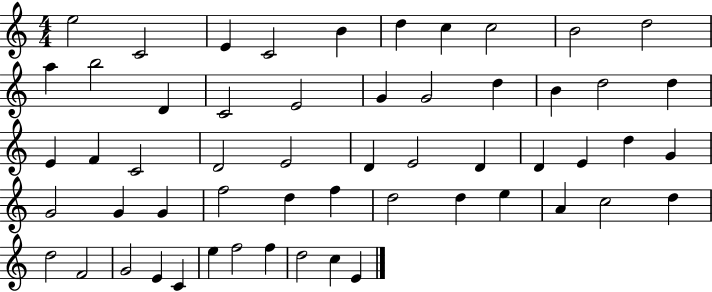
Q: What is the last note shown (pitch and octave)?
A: E4